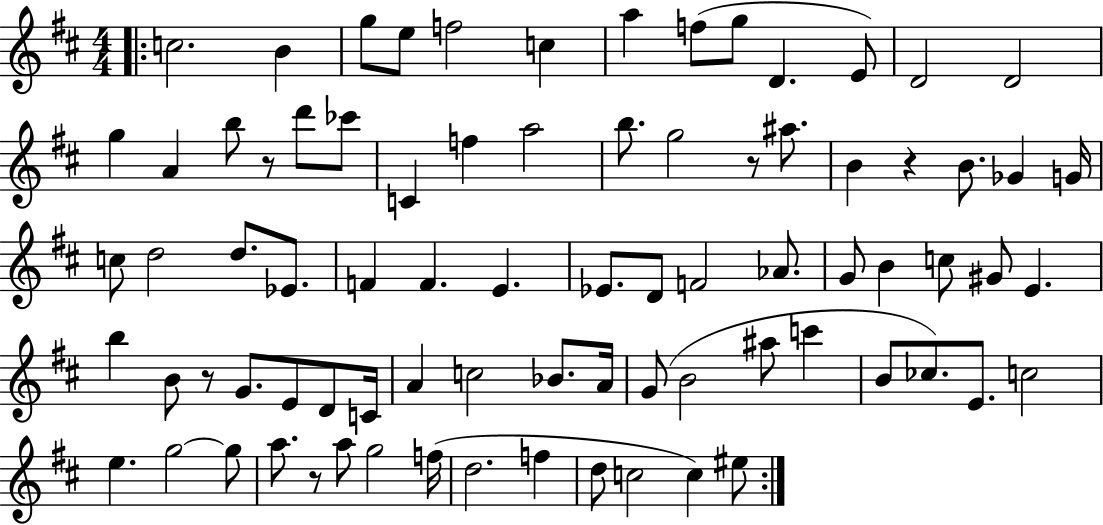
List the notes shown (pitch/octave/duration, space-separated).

C5/h. B4/q G5/e E5/e F5/h C5/q A5/q F5/e G5/e D4/q. E4/e D4/h D4/h G5/q A4/q B5/e R/e D6/e Cb6/e C4/q F5/q A5/h B5/e. G5/h R/e A#5/e. B4/q R/q B4/e. Gb4/q G4/s C5/e D5/h D5/e. Eb4/e. F4/q F4/q. E4/q. Eb4/e. D4/e F4/h Ab4/e. G4/e B4/q C5/e G#4/e E4/q. B5/q B4/e R/e G4/e. E4/e D4/e C4/s A4/q C5/h Bb4/e. A4/s G4/e B4/h A#5/e C6/q B4/e Cb5/e. E4/e. C5/h E5/q. G5/h G5/e A5/e. R/e A5/e G5/h F5/s D5/h. F5/q D5/e C5/h C5/q E#5/e